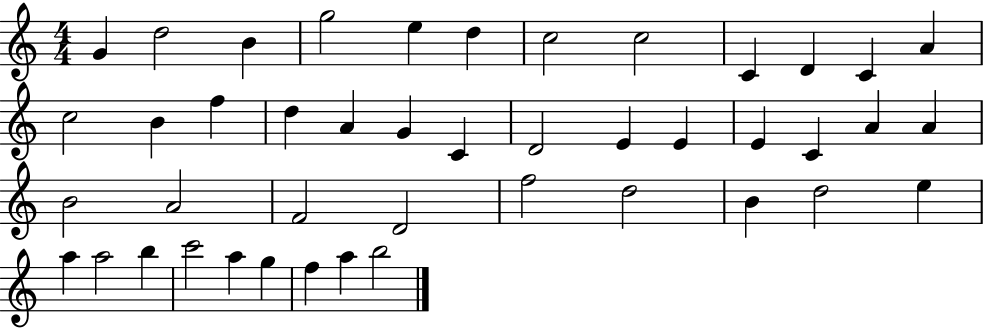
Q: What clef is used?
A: treble